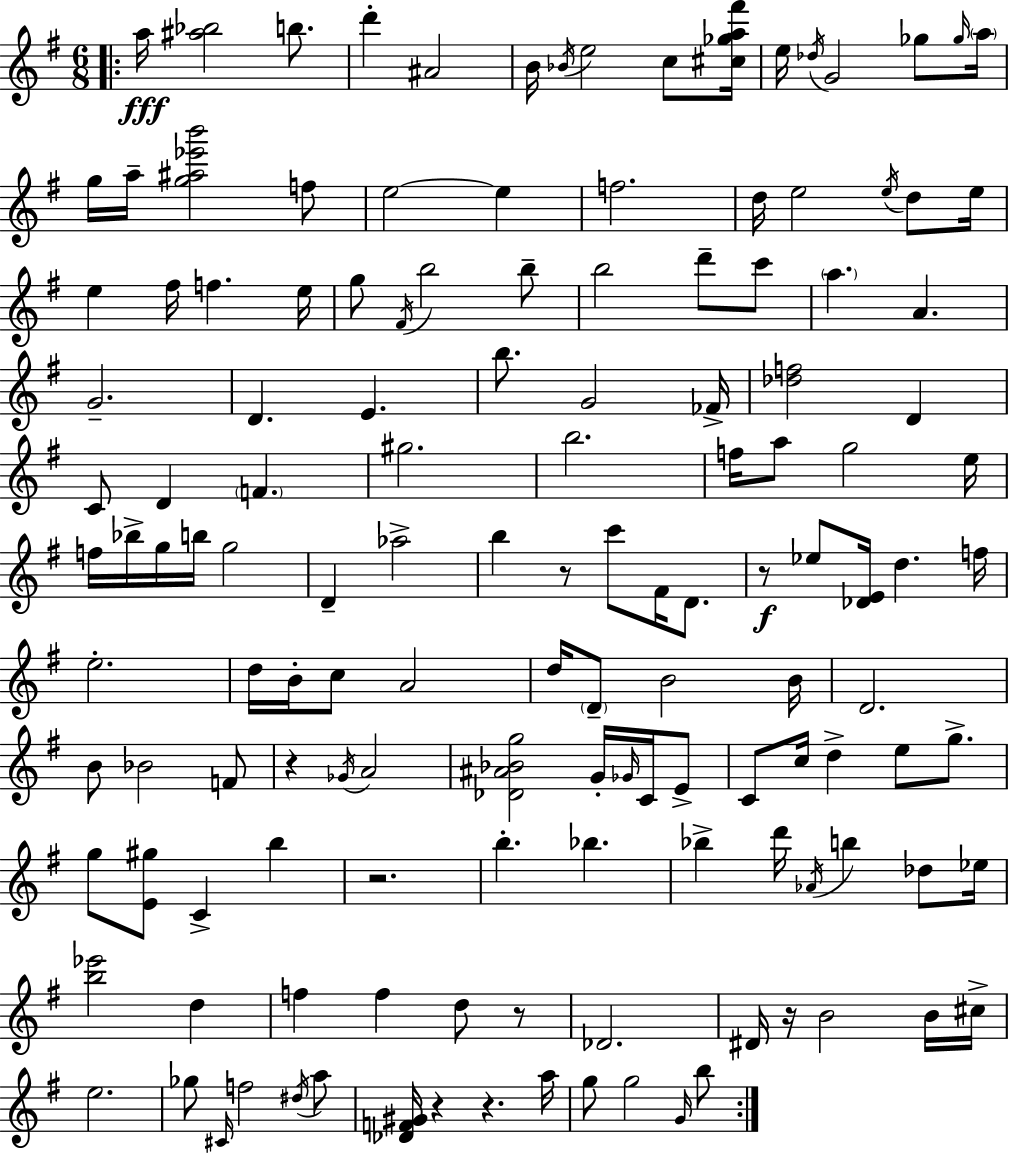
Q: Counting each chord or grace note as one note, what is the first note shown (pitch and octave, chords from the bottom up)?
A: A5